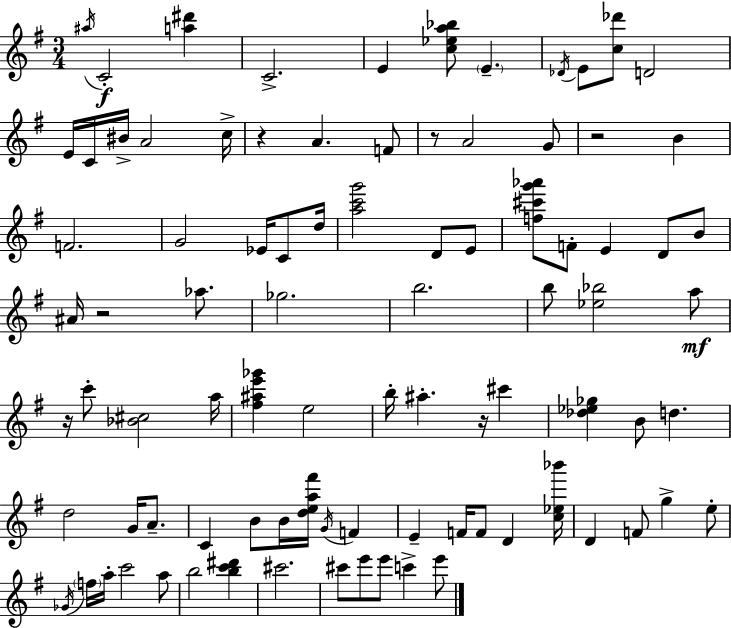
{A#5/s} C4/h [A5,D#6]/q C4/h. E4/q [C5,Eb5,A5,Bb5]/e E4/q. {Db4/s} E4/e [C5,Db6]/e D4/h E4/s C4/s B#4/s A4/h C5/s R/q A4/q. F4/e R/e A4/h G4/e R/h B4/q F4/h. G4/h Eb4/s C4/e D5/s [A5,C6,G6]/h D4/e E4/e [F5,C#6,G6,Ab6]/e F4/e E4/q D4/e B4/e A#4/s R/h Ab5/e. Gb5/h. B5/h. B5/e [Eb5,Bb5]/h A5/e R/s C6/e [Bb4,C#5]/h A5/s [F#5,A#5,E6,Gb6]/q E5/h B5/s A#5/q. R/s C#6/q [Db5,Eb5,Gb5]/q B4/e D5/q. D5/h G4/s A4/e. C4/q B4/e B4/s [D5,E5,A5,F#6]/s {G4/s} F4/q E4/q F4/s F4/e D4/q [C5,Eb5,Bb6]/s D4/q F4/e G5/q E5/e {Gb4/s} F5/s A5/s C6/h A5/e B5/h [B5,C6,D#6]/q C#6/h. C#6/e E6/e E6/e C6/q E6/e